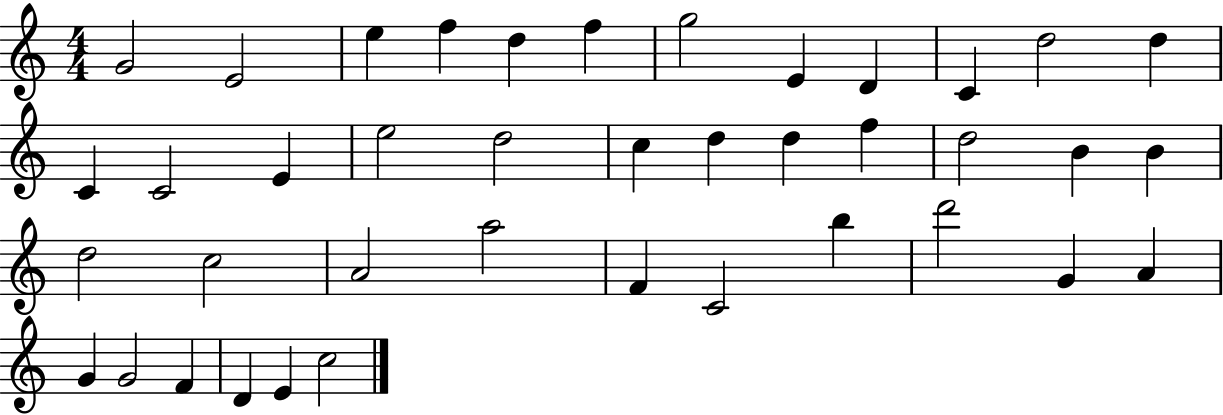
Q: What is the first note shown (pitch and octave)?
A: G4